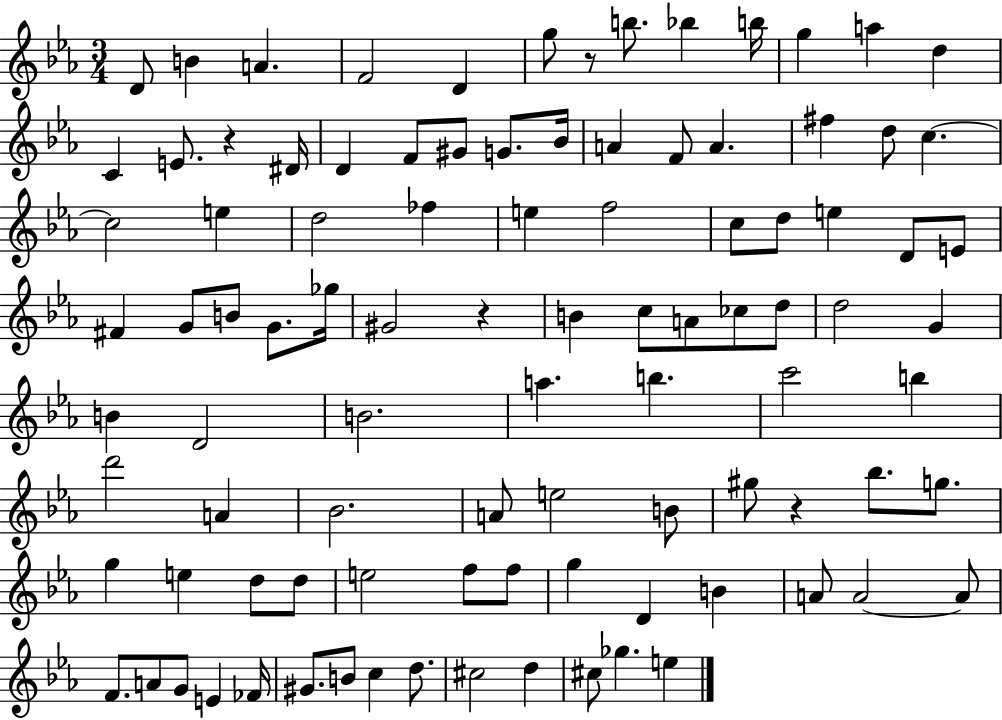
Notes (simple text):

D4/e B4/q A4/q. F4/h D4/q G5/e R/e B5/e. Bb5/q B5/s G5/q A5/q D5/q C4/q E4/e. R/q D#4/s D4/q F4/e G#4/e G4/e. Bb4/s A4/q F4/e A4/q. F#5/q D5/e C5/q. C5/h E5/q D5/h Fb5/q E5/q F5/h C5/e D5/e E5/q D4/e E4/e F#4/q G4/e B4/e G4/e. Gb5/s G#4/h R/q B4/q C5/e A4/e Cb5/e D5/e D5/h G4/q B4/q D4/h B4/h. A5/q. B5/q. C6/h B5/q D6/h A4/q Bb4/h. A4/e E5/h B4/e G#5/e R/q Bb5/e. G5/e. G5/q E5/q D5/e D5/e E5/h F5/e F5/e G5/q D4/q B4/q A4/e A4/h A4/e F4/e. A4/e G4/e E4/q Fb4/s G#4/e. B4/e C5/q D5/e. C#5/h D5/q C#5/e Gb5/q. E5/q